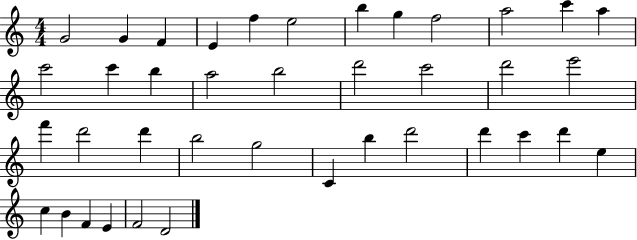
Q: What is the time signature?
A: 4/4